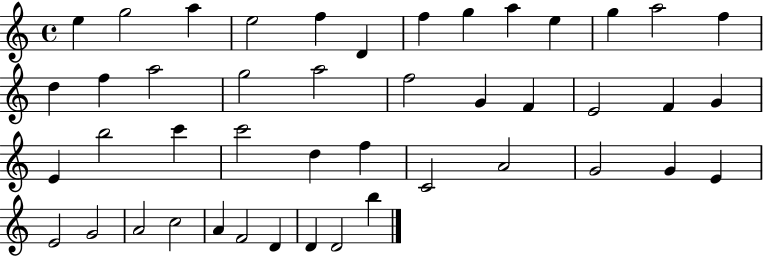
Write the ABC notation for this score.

X:1
T:
M:C
L:1/8
K:C
e2 g4 a2 | e4 f2 D2 | f2 g2 a2 e2 | g2 a4 f2 |
d2 f2 a4 | g4 a4 | f4 G2 F2 | E4 F2 G2 |
E2 b4 c'2 | c'4 d2 f2 | C4 A4 | G4 G2 E2 |
E4 G4 | A4 c4 | A2 F4 D2 | D2 D4 b2 |]